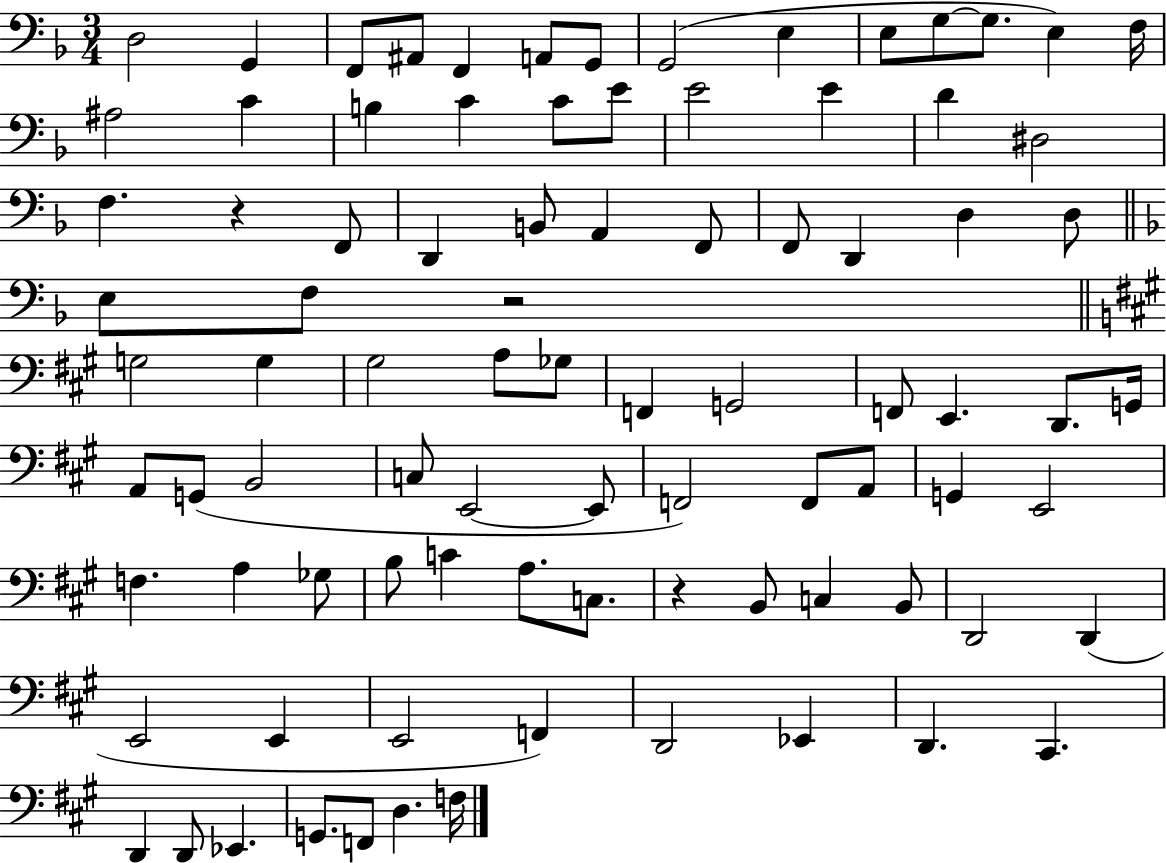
{
  \clef bass
  \numericTimeSignature
  \time 3/4
  \key f \major
  d2 g,4 | f,8 ais,8 f,4 a,8 g,8 | g,2( e4 | e8 g8~ g8. e4) f16 | \break ais2 c'4 | b4 c'4 c'8 e'8 | e'2 e'4 | d'4 dis2 | \break f4. r4 f,8 | d,4 b,8 a,4 f,8 | f,8 d,4 d4 d8 | \bar "||" \break \key f \major e8 f8 r2 | \bar "||" \break \key a \major g2 g4 | gis2 a8 ges8 | f,4 g,2 | f,8 e,4. d,8. g,16 | \break a,8 g,8( b,2 | c8 e,2~ e,8 | f,2) f,8 a,8 | g,4 e,2 | \break f4. a4 ges8 | b8 c'4 a8. c8. | r4 b,8 c4 b,8 | d,2 d,4( | \break e,2 e,4 | e,2 f,4) | d,2 ees,4 | d,4. cis,4. | \break d,4 d,8 ees,4. | g,8. f,8 d4. f16 | \bar "|."
}